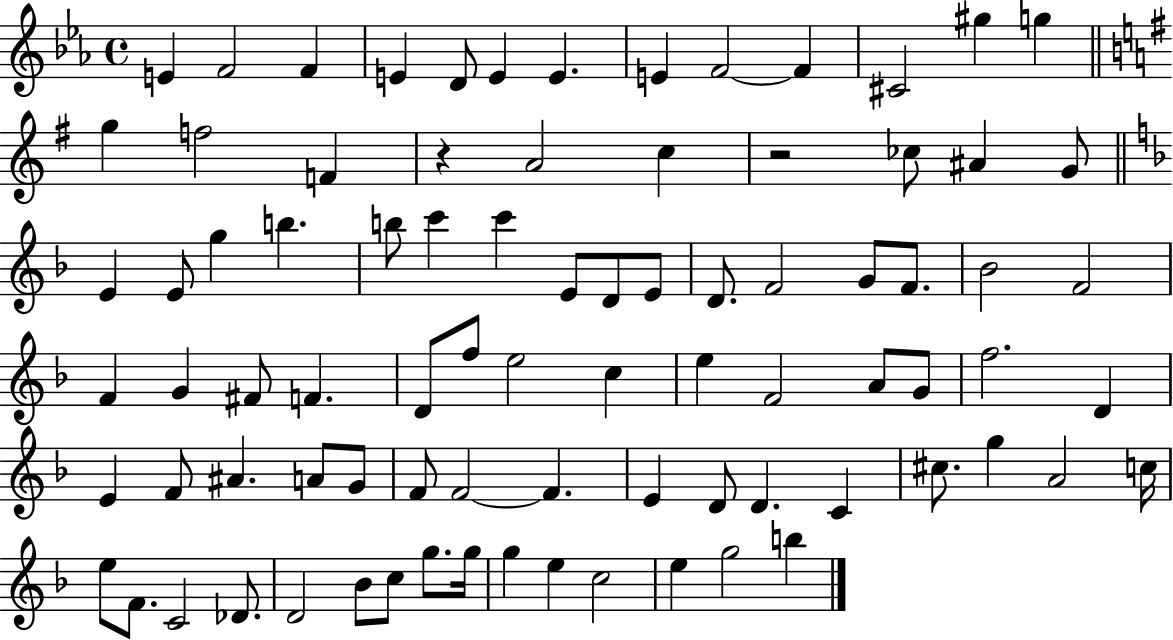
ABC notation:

X:1
T:
M:C
L:1/8
K:Eb
=E2 F4 F2 | =E2 D =E2 =E3 | =E2 F4- F2 | ^C4 ^g2 =g2 ||
K:Em
g2 =f4 =F2 | z2 A4 c2 | z4 _c ^A2 G ||
K:F
E2 E g2 =b3 | =b c'2 c'2 E D E | D3/2 F4 G F3/2 | B4 F4 |
F2 G2 ^F =F3 | D f e4 c2 | e2 F4 A G | f6 D2 |
E2 F ^A3 =A G | F F4- F3 | E2 D D3 C2 | ^c3/2 g2 A4 =c/2 |
e F3/2 C4 _D3/2 | D4 B c g3/2 g/2 | g2 e2 c4 | e2 g4 =b2 |]